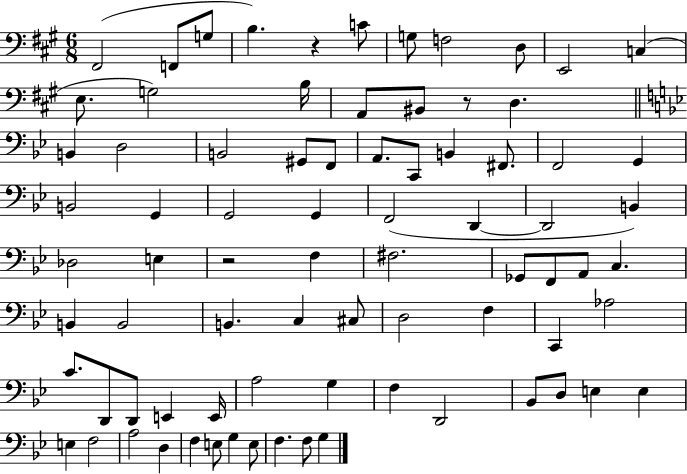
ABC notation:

X:1
T:
M:6/8
L:1/8
K:A clef=bass
(F,,4 =F,, =G, | B,3) z2 =C | =G, =F,4 D, | E,,4 (=C,2 |
E,3/2 =G,4) B,/2 | A,, ^B,, z D,3 ||
K:Gm clef=bass
=B,,2 D,4 | =B,,4 ^G,, F,, | A,,3/2 C,, =B,,2 ^F,,3/2 | F,,4 G,,2 |
=B,,4 G,,2 | G,,4 G,,2 | (F,,4 D,,2- | D,,4 =B,,2) |
_D,4 =E,2 | z4 F,2 | ^F,6 | _G,, F,, A,, C,3 |
=B,,2 =B,,4 | =B,,3 C,2 ^C, | D,4 F,2 | C,,2 _A,4 |
C3/2 D,, D,, =E,,2 =E,,/2 | A,4 G,2 | F,2 D,,4 | B,, D, =E,2 =E,2 |
=E,2 F,4 | A,4 D,2 | F,2 =E, G,2 =E, | F,3 F, G,2 |]